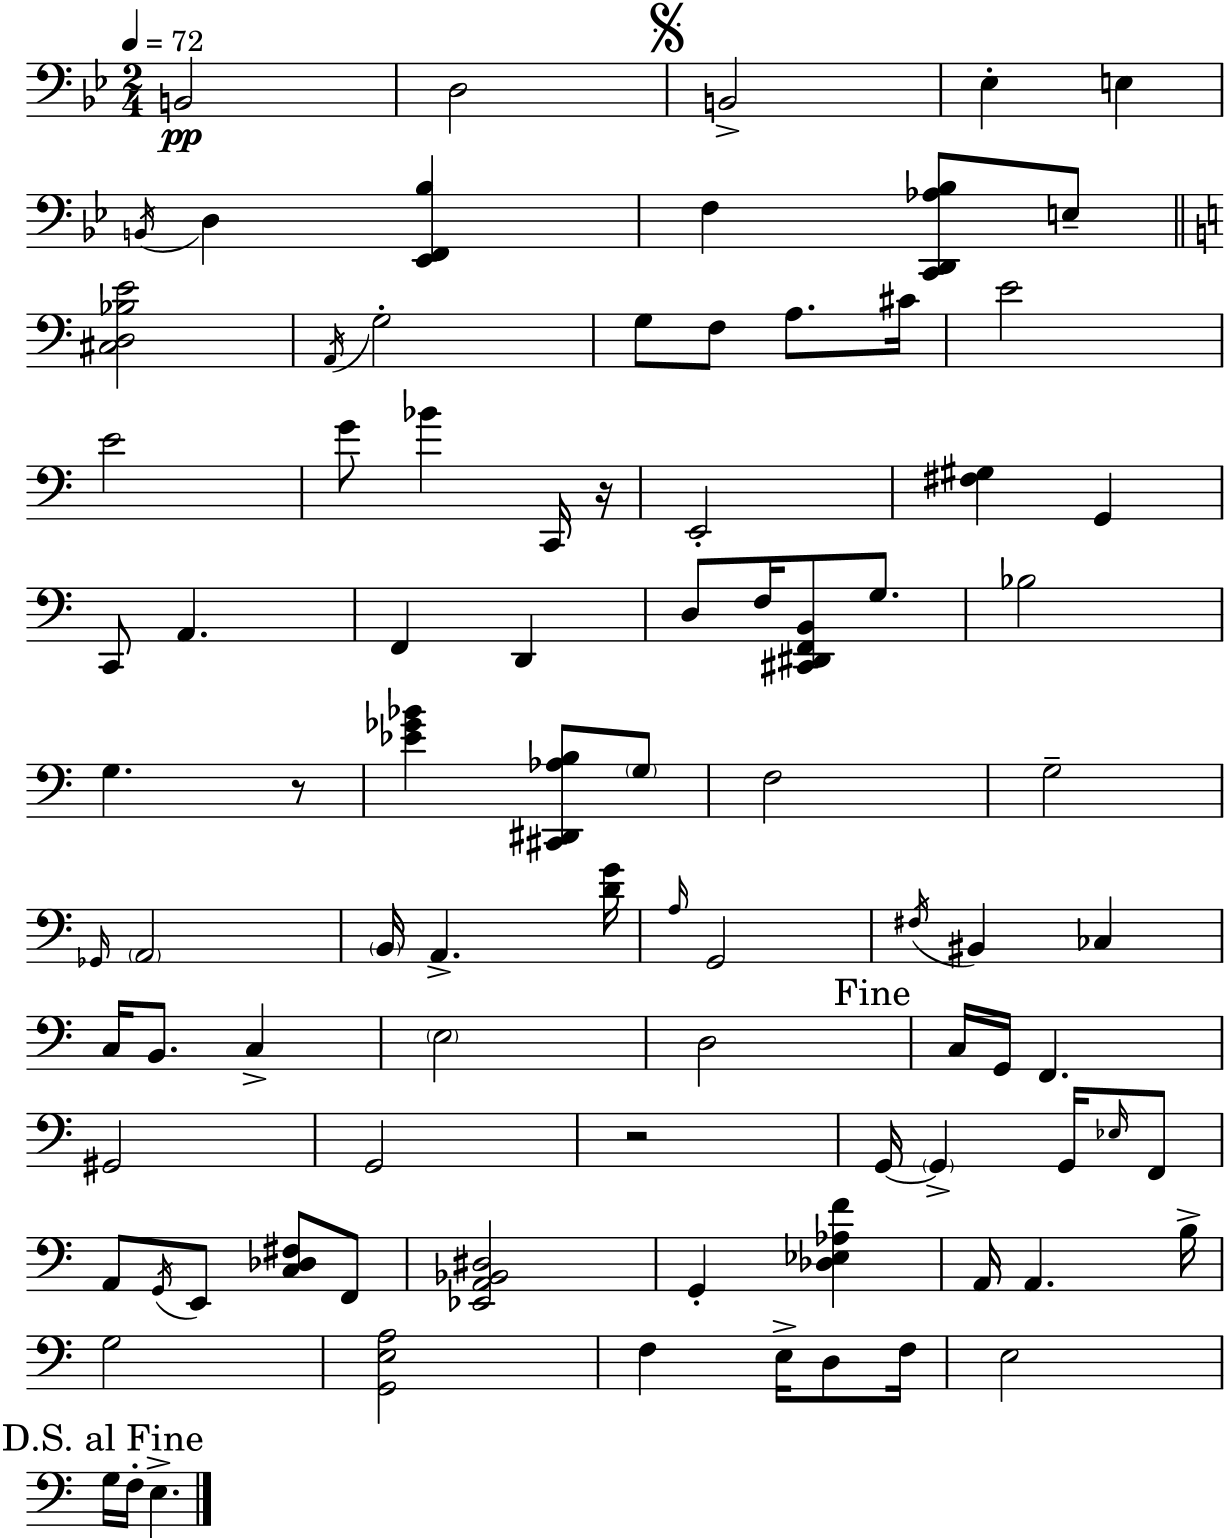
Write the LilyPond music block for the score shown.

{
  \clef bass
  \numericTimeSignature
  \time 2/4
  \key g \minor
  \tempo 4 = 72
  b,2\pp | d2 | \mark \markup { \musicglyph "scripts.segno" } b,2-> | ees4-. e4 | \break \acciaccatura { b,16 } d4 <ees, f, bes>4 | f4 <c, d, aes bes>8 e8-- | \bar "||" \break \key a \minor <cis d bes e'>2 | \acciaccatura { a,16 } g2-. | g8 f8 a8. cis'16 | e'2 | \break e'2 | g'8 bes'4 c,16 r16 | e,2-. | <fis gis>4 g,4 | \break c,8 a,4. | f,4 d,4 | d8 f16 <cis, dis, f, b,>8 g8. | bes2 | \break g4. r8 | <ees' ges' bes'>4 <cis, dis, aes b>8 \parenthesize g8 | f2 | g2-- | \break \grace { ges,16 } \parenthesize a,2 | \parenthesize b,16 a,4.-> <d' g'>16 | \grace { a16 } g,2 | \acciaccatura { fis16 } bis,4 ces4 | \break c16 b,8. c4-> | \parenthesize e2 | d2 | \once \override Score.RehearsalMark.break-visibility = #begin-of-line-invisible \once \override Score.RehearsalMark.self-alignment-X = #RIGHT \mark "Fine" c16 g,16 f,4. | \break gis,2 | g,2 | r2 | g,16~ \parenthesize g,4-> g,16 \grace { ees16 } f,8 | \break a,8 \acciaccatura { g,16 } e,8 <c des fis>8 f,8 | <ees, a, bes, dis>2 | g,4-. <des ees aes f'>4 | a,16 a,4. b16-> | \break g2 | <g, e a>2 | f4 e16-> d8 f16 | e2 | \break g16 f16-. e4.-> | \once \override Score.RehearsalMark.break-visibility = #begin-of-line-invisible \once \override Score.RehearsalMark.self-alignment-X = #RIGHT \mark "D.S. al Fine" \bar "|."
}